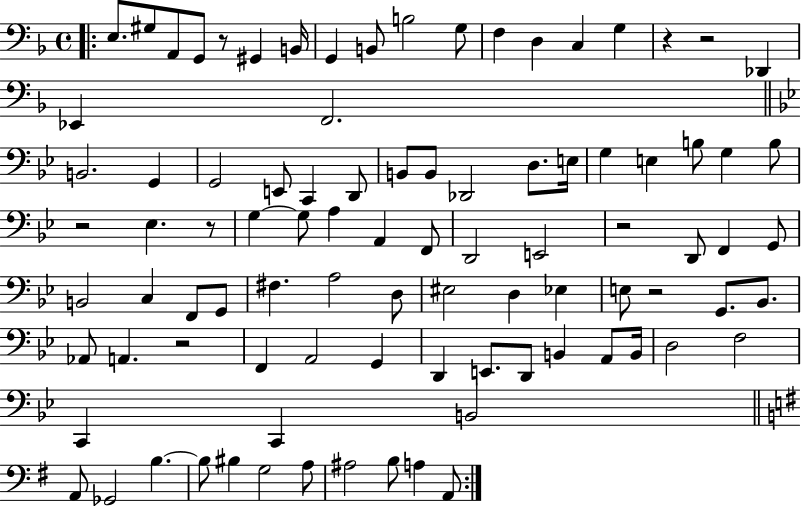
{
  \clef bass
  \time 4/4
  \defaultTimeSignature
  \key f \major
  \repeat volta 2 { \bar ".|:" e8. gis8 a,8 g,8 r8 gis,4 b,16 | g,4 b,8 b2 g8 | f4 d4 c4 g4 | r4 r2 des,4 | \break ees,4 f,2. | \bar "||" \break \key bes \major b,2. g,4 | g,2 e,8 c,4 d,8 | b,8 b,8 des,2 d8. e16 | g4 e4 b8 g4 b8 | \break r2 ees4. r8 | g4~ g8 a4 a,4 f,8 | d,2 e,2 | r2 d,8 f,4 g,8 | \break b,2 c4 f,8 g,8 | fis4. a2 d8 | eis2 d4 ees4 | e8 r2 g,8. bes,8. | \break aes,8 a,4. r2 | f,4 a,2 g,4 | d,4 e,8. d,8 b,4 a,8 b,16 | d2 f2 | \break c,4 c,4 b,2 | \bar "||" \break \key g \major a,8 ges,2 b4.~ | b8 bis4 g2 a8 | ais2 b8 a4 a,8 | }
}